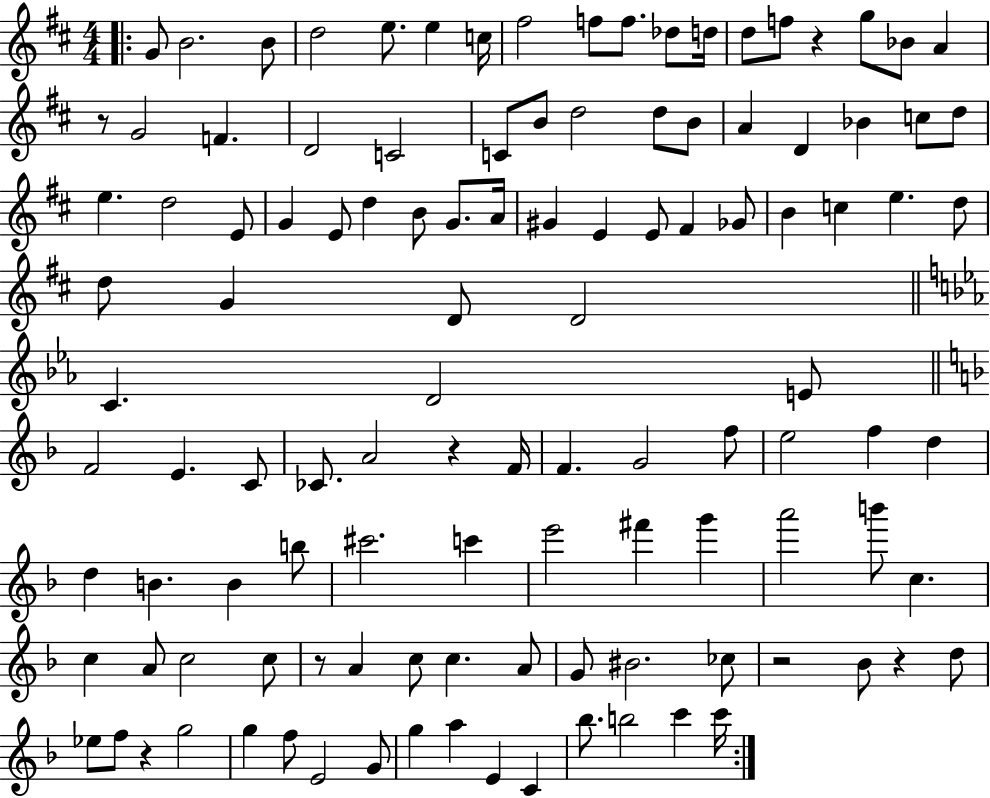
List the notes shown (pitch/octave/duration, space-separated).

G4/e B4/h. B4/e D5/h E5/e. E5/q C5/s F#5/h F5/e F5/e. Db5/e D5/s D5/e F5/e R/q G5/e Bb4/e A4/q R/e G4/h F4/q. D4/h C4/h C4/e B4/e D5/h D5/e B4/e A4/q D4/q Bb4/q C5/e D5/e E5/q. D5/h E4/e G4/q E4/e D5/q B4/e G4/e. A4/s G#4/q E4/q E4/e F#4/q Gb4/e B4/q C5/q E5/q. D5/e D5/e G4/q D4/e D4/h C4/q. D4/h E4/e F4/h E4/q. C4/e Cb4/e. A4/h R/q F4/s F4/q. G4/h F5/e E5/h F5/q D5/q D5/q B4/q. B4/q B5/e C#6/h. C6/q E6/h F#6/q G6/q A6/h B6/e C5/q. C5/q A4/e C5/h C5/e R/e A4/q C5/e C5/q. A4/e G4/e B#4/h. Cb5/e R/h Bb4/e R/q D5/e Eb5/e F5/e R/q G5/h G5/q F5/e E4/h G4/e G5/q A5/q E4/q C4/q Bb5/e. B5/h C6/q C6/s